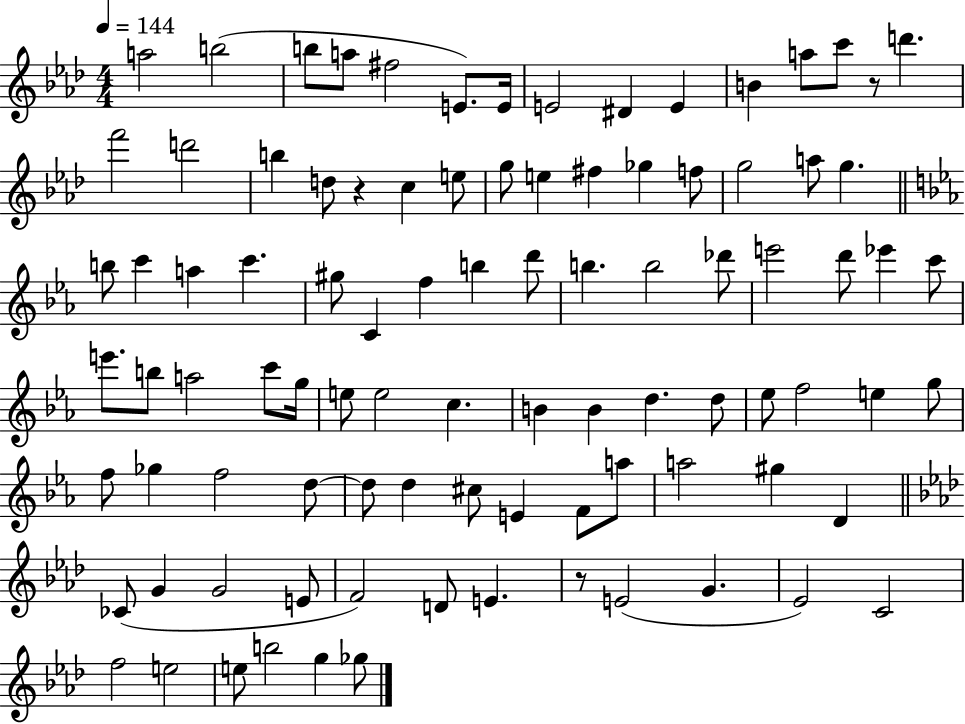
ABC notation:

X:1
T:
M:4/4
L:1/8
Q:1/4=144
K:Ab
=a4 (=b4 | =b =a ^f4 =E3/2) =E/2 | =E4 ^D2 =E2 | =B2 =a c' z =d'3 |
f'4 =d'4 | =b2 =d z2 c2 =e | g =e2 ^f2 _g2 =f | g4 =a g3 ||
K:Cm
=b c'2 =a2 c'3 | ^g C2 f2 =b2 d' | =b3 =b4 _d' | =e'4 d' _e'2 c' |
=e'3/2 =b =a4 c' g/2 | =e =e4 c3 | =B2 =B2 d3 d | e f4 =e2 g |
f _g2 f4 d- | d d2 ^c =E2 F =a | =a4 ^g2 D2 ||
K:Ab
(_C G2 G4 =E | F4) =D =E3 | z (=E4 G3 | E4) C4 |
f4 =e4 | =e =b4 g2 _g |]